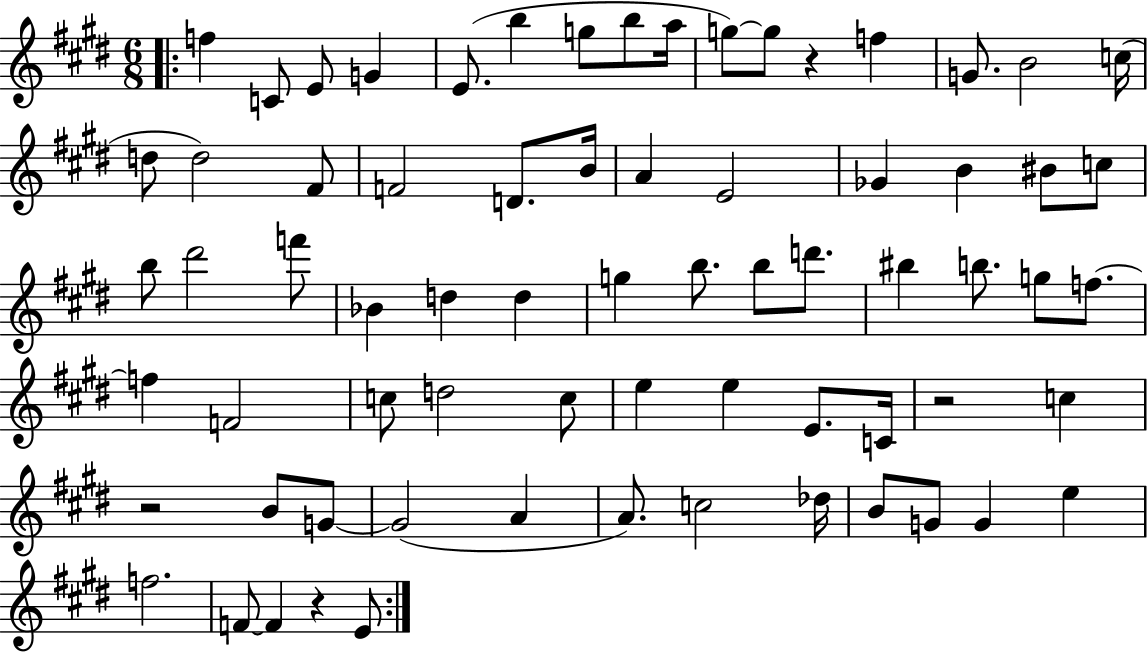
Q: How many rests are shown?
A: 4